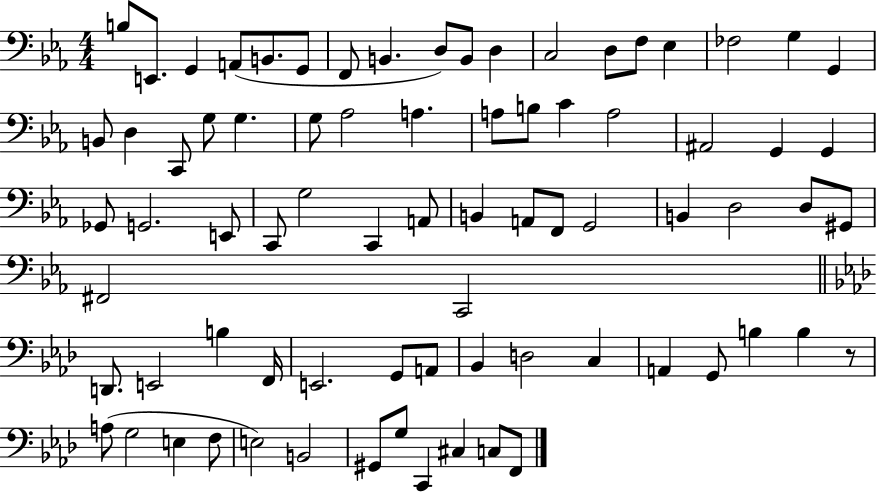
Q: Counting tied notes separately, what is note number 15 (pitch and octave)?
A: Eb3